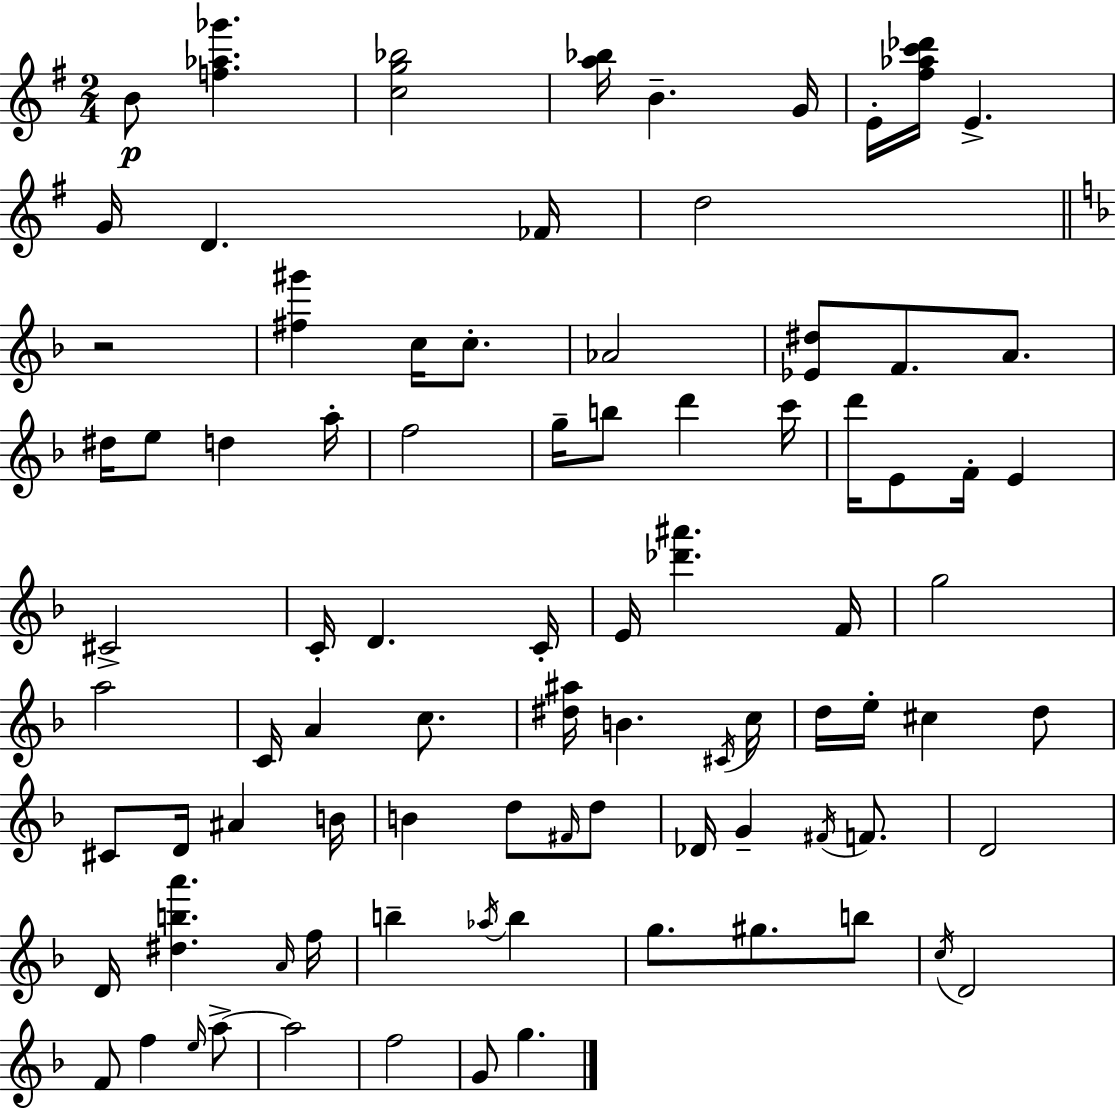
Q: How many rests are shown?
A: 1